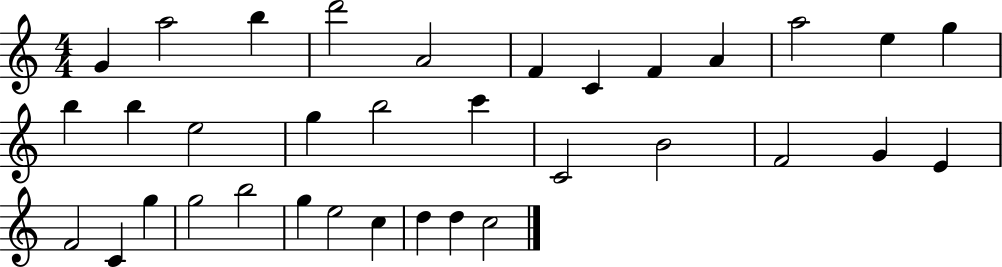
{
  \clef treble
  \numericTimeSignature
  \time 4/4
  \key c \major
  g'4 a''2 b''4 | d'''2 a'2 | f'4 c'4 f'4 a'4 | a''2 e''4 g''4 | \break b''4 b''4 e''2 | g''4 b''2 c'''4 | c'2 b'2 | f'2 g'4 e'4 | \break f'2 c'4 g''4 | g''2 b''2 | g''4 e''2 c''4 | d''4 d''4 c''2 | \break \bar "|."
}